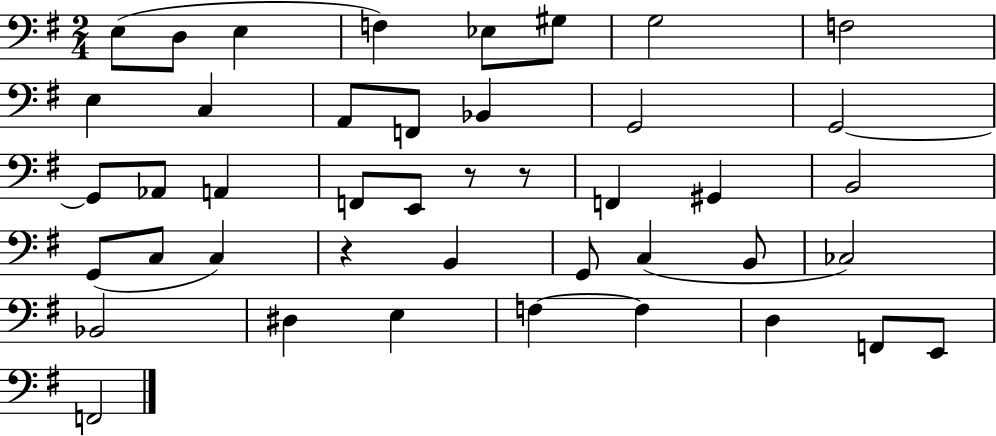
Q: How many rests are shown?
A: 3